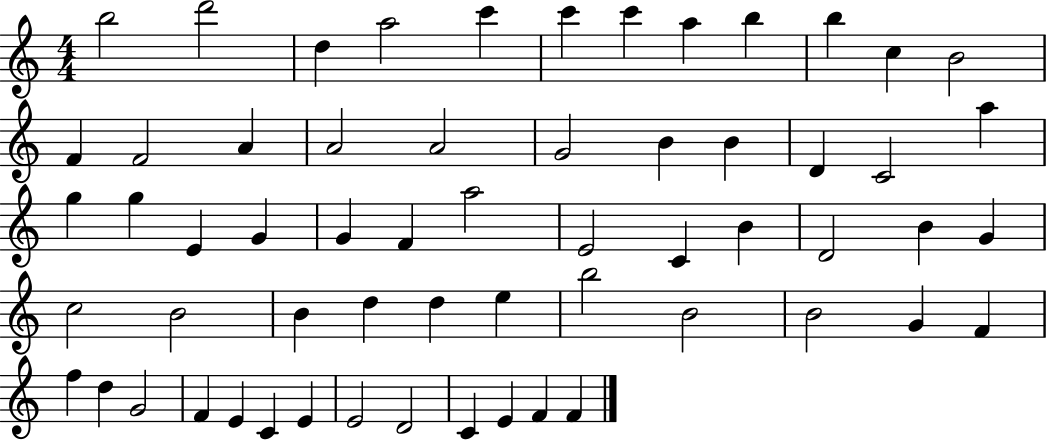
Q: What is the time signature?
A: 4/4